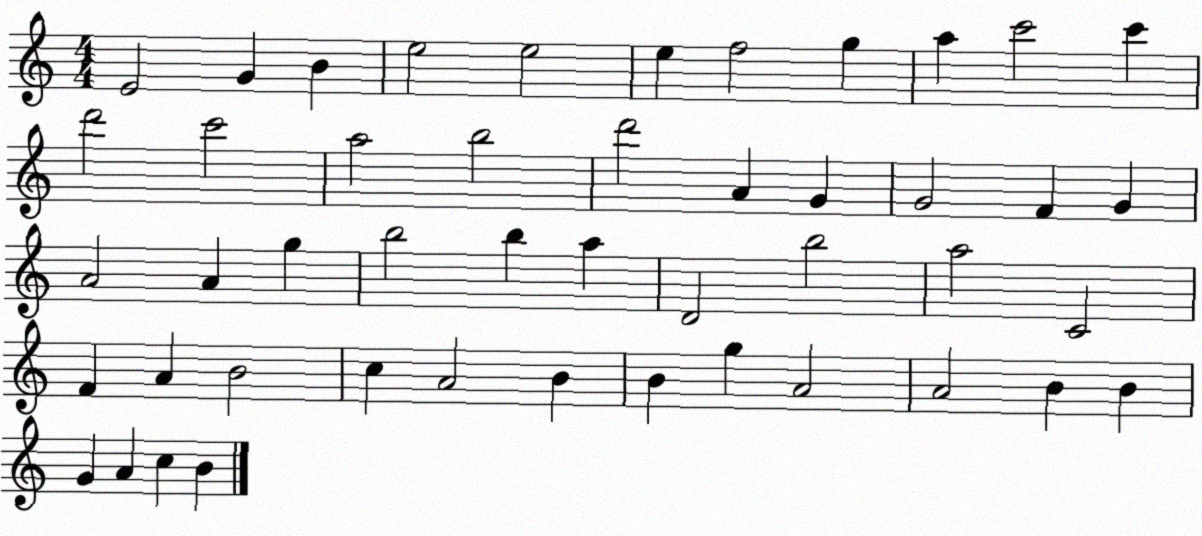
X:1
T:
M:4/4
L:1/8
K:C
E4 G2 B2 | e4 e4 | e2 f4 g2 | a2 c'4 c'2 |
d'4 c'4 | a4 b4 | d'4 A2 G2 | G4 F2 G2 |
A4 A2 g2 | b4 b2 a2 | D4 b4 | a4 C4 |
F2 A2 B4 | c2 A4 B2 | B2 g2 A4 | A4 B2 B2 |
G2 A2 c2 B2 |]